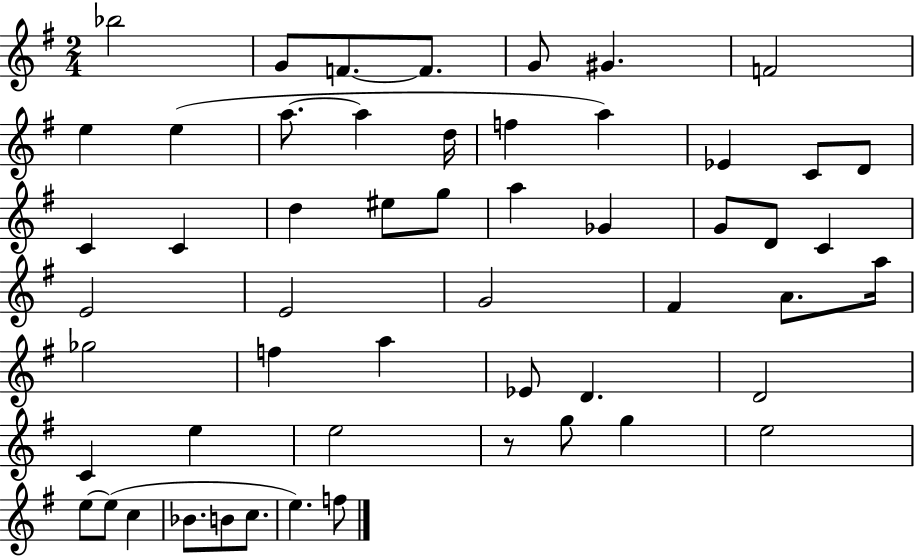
Bb5/h G4/e F4/e. F4/e. G4/e G#4/q. F4/h E5/q E5/q A5/e. A5/q D5/s F5/q A5/q Eb4/q C4/e D4/e C4/q C4/q D5/q E#5/e G5/e A5/q Gb4/q G4/e D4/e C4/q E4/h E4/h G4/h F#4/q A4/e. A5/s Gb5/h F5/q A5/q Eb4/e D4/q. D4/h C4/q E5/q E5/h R/e G5/e G5/q E5/h E5/e E5/e C5/q Bb4/e. B4/e C5/e. E5/q. F5/e